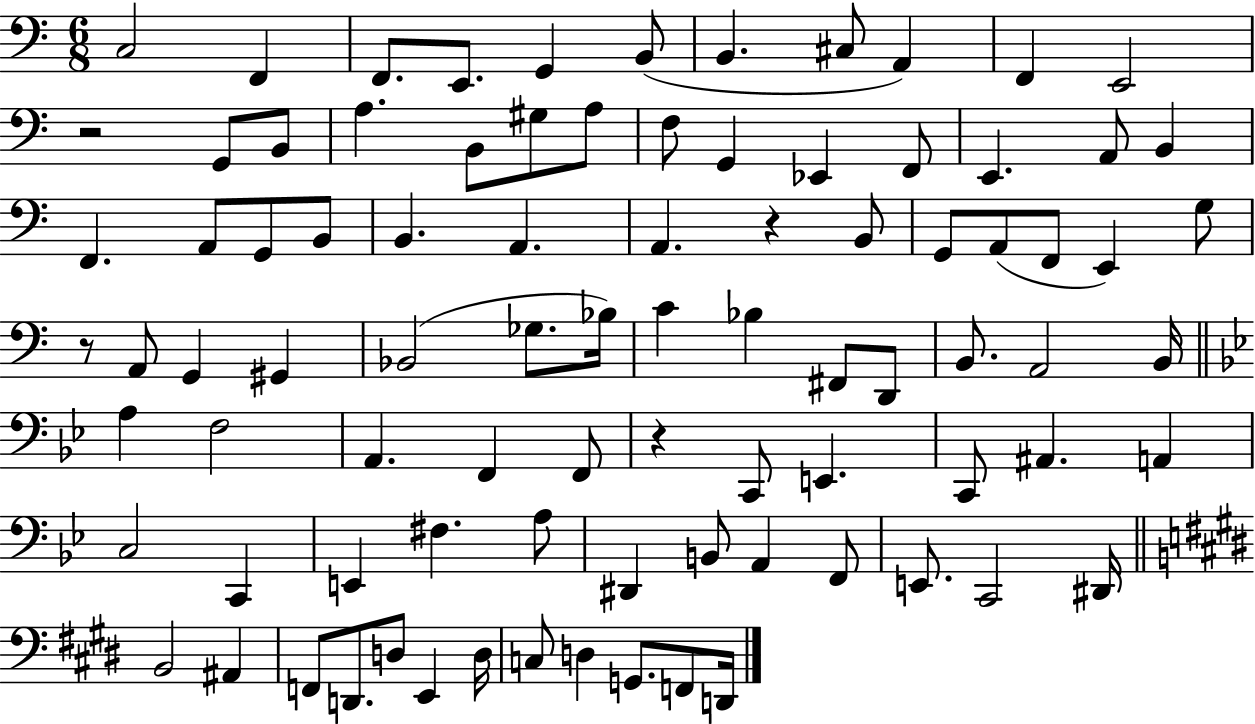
X:1
T:
M:6/8
L:1/8
K:C clef=bass
C,4 F,,2 | F,,3/2 E,,3/2 G,,2 (B,, | B,,3 ^C, A,,2) | F,,2 E,,4 |
z4 G,, B,, | A,3 B,, ^G, A, | F, G,,2 _E,,2 F,, | E,,3 A,, B,,2 |
F,,3 A,, G,, B,, | B,,3 A,,3 | A,,3 z2 B,, | G,, (A,, F,, E,,2) G, |
z A,, G,,2 ^G,,2 | (_B,,4 _G,3/2 _B,/2) | C2 _B,2 ^F,, D,, | B,,3/2 A,,4 B,,/2 ||
K:Gm clef=bass
A,2 F,4 | A,,3 F,,2 F,, | z2 C,, =E,,3 | C,, ^A,,3 =A,,2 |
C,4 C,,2 | =E,,2 ^F,3 A, | ^D,,2 =B,, A,,2 F,, | =E,,3/2 C,,4 ^D,,/2 ||
K:E clef=bass
B,,4 ^A,,2 | =F,, =D,,3/2 =D, E,,2 =D,/2 | =C, =D,2 =G,,3/2 =F,, =D,,/2 |]